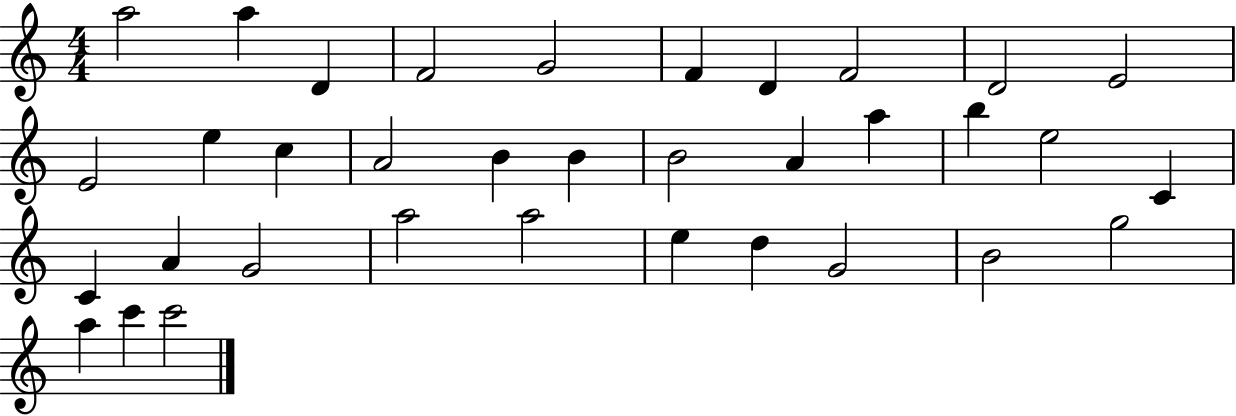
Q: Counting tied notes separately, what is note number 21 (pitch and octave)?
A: E5